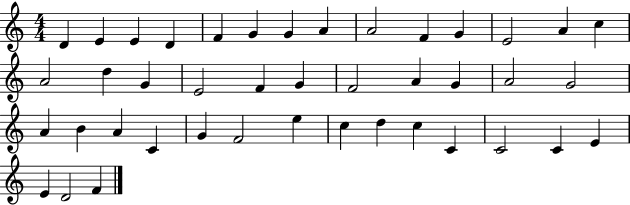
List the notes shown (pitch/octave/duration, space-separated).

D4/q E4/q E4/q D4/q F4/q G4/q G4/q A4/q A4/h F4/q G4/q E4/h A4/q C5/q A4/h D5/q G4/q E4/h F4/q G4/q F4/h A4/q G4/q A4/h G4/h A4/q B4/q A4/q C4/q G4/q F4/h E5/q C5/q D5/q C5/q C4/q C4/h C4/q E4/q E4/q D4/h F4/q